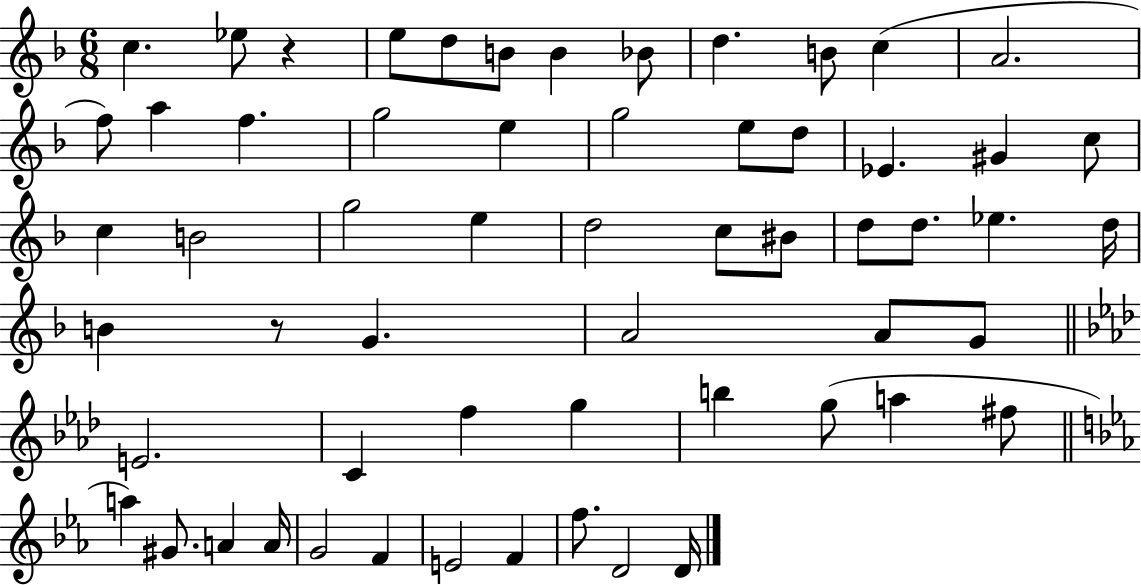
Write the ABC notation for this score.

X:1
T:
M:6/8
L:1/8
K:F
c3 _e z2 | e d =B =B2 _B | d3 =B (c2 | A6 |
f) a2 f3 | g4 e2 | g4 e d | _E3 ^G2 c |
c2 =B4 | g4 e2 | d4 c ^B | d d3/2 _e3 d/2 |
=B2 z G3 | A4 A G ||
K:Ab
=E6 | C2 f2 g2 | =b2 (g =a2 ^f ||
K:Cm
=a2) ^G3/2 =A2 =A/2 | G4 F2 | =E4 F2 | f3/2 D4 D/2 |]